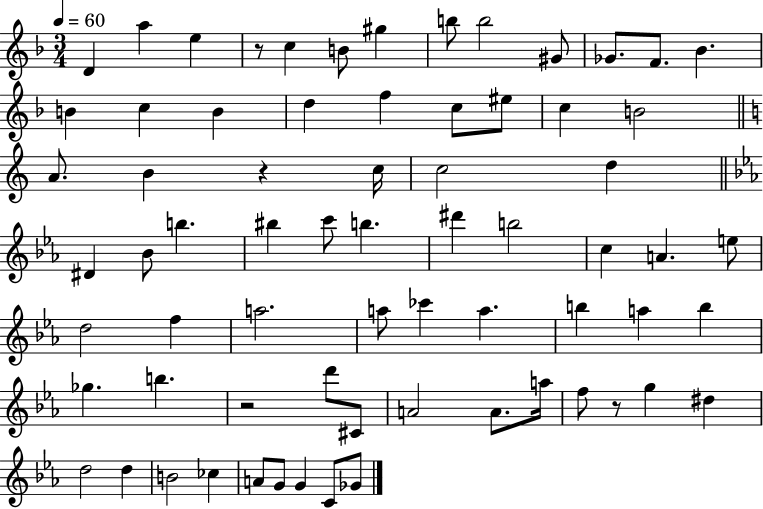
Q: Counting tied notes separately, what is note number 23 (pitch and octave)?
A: B4